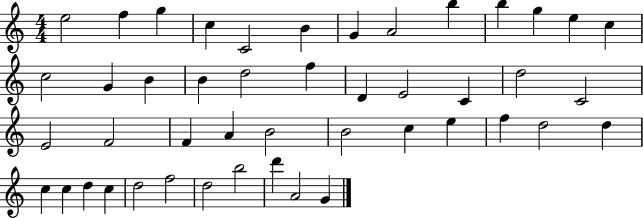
{
  \clef treble
  \numericTimeSignature
  \time 4/4
  \key c \major
  e''2 f''4 g''4 | c''4 c'2 b'4 | g'4 a'2 b''4 | b''4 g''4 e''4 c''4 | \break c''2 g'4 b'4 | b'4 d''2 f''4 | d'4 e'2 c'4 | d''2 c'2 | \break e'2 f'2 | f'4 a'4 b'2 | b'2 c''4 e''4 | f''4 d''2 d''4 | \break c''4 c''4 d''4 c''4 | d''2 f''2 | d''2 b''2 | d'''4 a'2 g'4 | \break \bar "|."
}